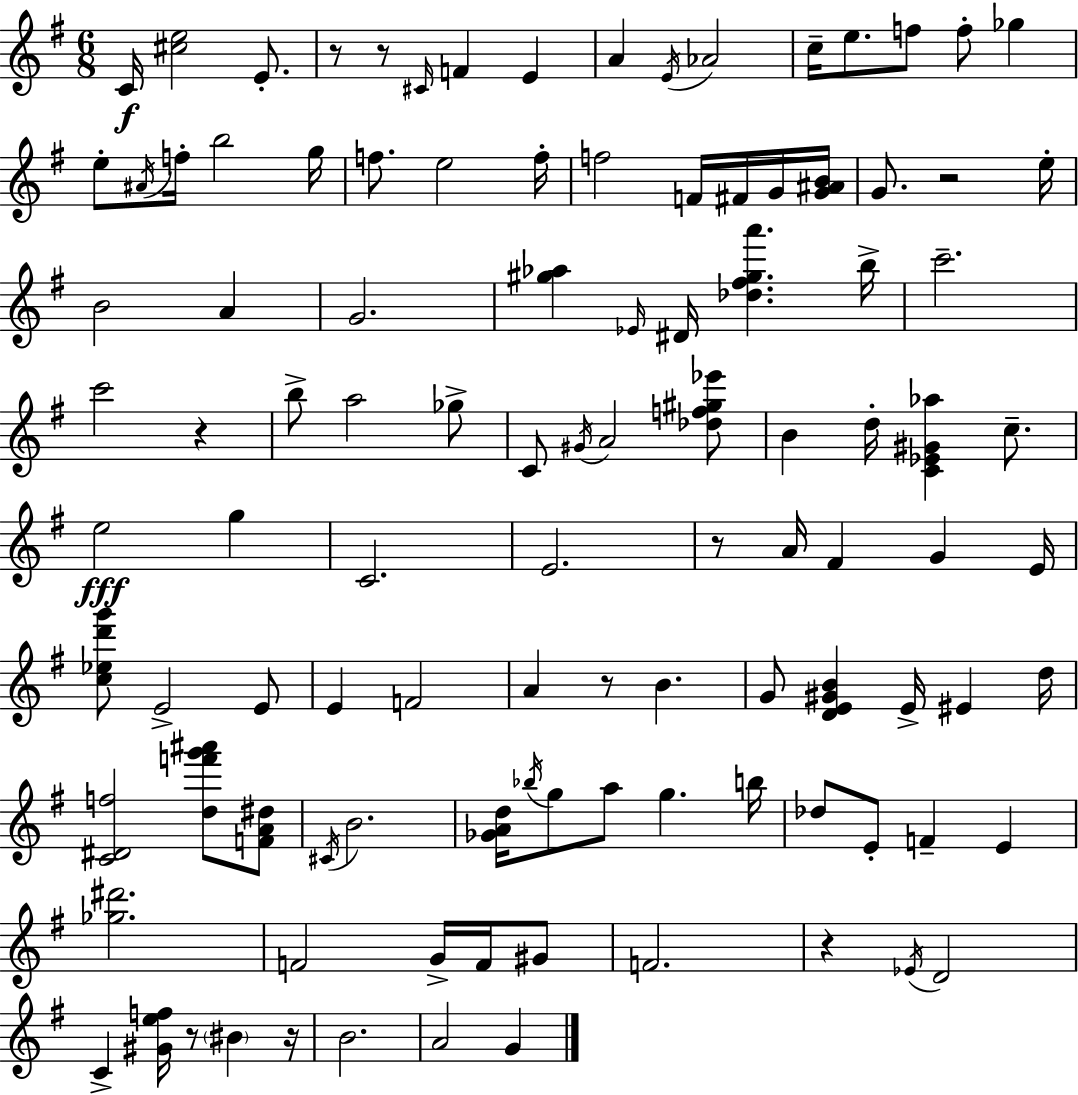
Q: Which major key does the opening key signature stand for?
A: G major